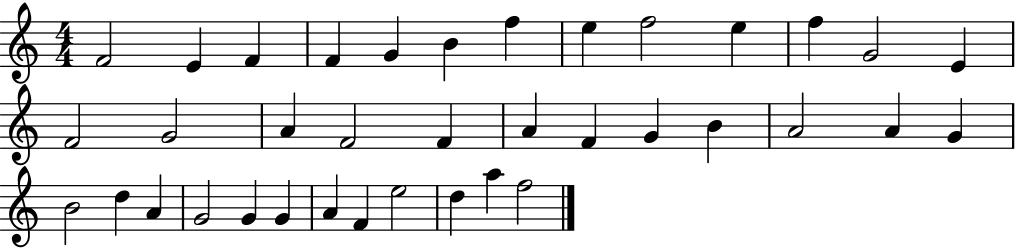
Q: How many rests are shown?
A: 0